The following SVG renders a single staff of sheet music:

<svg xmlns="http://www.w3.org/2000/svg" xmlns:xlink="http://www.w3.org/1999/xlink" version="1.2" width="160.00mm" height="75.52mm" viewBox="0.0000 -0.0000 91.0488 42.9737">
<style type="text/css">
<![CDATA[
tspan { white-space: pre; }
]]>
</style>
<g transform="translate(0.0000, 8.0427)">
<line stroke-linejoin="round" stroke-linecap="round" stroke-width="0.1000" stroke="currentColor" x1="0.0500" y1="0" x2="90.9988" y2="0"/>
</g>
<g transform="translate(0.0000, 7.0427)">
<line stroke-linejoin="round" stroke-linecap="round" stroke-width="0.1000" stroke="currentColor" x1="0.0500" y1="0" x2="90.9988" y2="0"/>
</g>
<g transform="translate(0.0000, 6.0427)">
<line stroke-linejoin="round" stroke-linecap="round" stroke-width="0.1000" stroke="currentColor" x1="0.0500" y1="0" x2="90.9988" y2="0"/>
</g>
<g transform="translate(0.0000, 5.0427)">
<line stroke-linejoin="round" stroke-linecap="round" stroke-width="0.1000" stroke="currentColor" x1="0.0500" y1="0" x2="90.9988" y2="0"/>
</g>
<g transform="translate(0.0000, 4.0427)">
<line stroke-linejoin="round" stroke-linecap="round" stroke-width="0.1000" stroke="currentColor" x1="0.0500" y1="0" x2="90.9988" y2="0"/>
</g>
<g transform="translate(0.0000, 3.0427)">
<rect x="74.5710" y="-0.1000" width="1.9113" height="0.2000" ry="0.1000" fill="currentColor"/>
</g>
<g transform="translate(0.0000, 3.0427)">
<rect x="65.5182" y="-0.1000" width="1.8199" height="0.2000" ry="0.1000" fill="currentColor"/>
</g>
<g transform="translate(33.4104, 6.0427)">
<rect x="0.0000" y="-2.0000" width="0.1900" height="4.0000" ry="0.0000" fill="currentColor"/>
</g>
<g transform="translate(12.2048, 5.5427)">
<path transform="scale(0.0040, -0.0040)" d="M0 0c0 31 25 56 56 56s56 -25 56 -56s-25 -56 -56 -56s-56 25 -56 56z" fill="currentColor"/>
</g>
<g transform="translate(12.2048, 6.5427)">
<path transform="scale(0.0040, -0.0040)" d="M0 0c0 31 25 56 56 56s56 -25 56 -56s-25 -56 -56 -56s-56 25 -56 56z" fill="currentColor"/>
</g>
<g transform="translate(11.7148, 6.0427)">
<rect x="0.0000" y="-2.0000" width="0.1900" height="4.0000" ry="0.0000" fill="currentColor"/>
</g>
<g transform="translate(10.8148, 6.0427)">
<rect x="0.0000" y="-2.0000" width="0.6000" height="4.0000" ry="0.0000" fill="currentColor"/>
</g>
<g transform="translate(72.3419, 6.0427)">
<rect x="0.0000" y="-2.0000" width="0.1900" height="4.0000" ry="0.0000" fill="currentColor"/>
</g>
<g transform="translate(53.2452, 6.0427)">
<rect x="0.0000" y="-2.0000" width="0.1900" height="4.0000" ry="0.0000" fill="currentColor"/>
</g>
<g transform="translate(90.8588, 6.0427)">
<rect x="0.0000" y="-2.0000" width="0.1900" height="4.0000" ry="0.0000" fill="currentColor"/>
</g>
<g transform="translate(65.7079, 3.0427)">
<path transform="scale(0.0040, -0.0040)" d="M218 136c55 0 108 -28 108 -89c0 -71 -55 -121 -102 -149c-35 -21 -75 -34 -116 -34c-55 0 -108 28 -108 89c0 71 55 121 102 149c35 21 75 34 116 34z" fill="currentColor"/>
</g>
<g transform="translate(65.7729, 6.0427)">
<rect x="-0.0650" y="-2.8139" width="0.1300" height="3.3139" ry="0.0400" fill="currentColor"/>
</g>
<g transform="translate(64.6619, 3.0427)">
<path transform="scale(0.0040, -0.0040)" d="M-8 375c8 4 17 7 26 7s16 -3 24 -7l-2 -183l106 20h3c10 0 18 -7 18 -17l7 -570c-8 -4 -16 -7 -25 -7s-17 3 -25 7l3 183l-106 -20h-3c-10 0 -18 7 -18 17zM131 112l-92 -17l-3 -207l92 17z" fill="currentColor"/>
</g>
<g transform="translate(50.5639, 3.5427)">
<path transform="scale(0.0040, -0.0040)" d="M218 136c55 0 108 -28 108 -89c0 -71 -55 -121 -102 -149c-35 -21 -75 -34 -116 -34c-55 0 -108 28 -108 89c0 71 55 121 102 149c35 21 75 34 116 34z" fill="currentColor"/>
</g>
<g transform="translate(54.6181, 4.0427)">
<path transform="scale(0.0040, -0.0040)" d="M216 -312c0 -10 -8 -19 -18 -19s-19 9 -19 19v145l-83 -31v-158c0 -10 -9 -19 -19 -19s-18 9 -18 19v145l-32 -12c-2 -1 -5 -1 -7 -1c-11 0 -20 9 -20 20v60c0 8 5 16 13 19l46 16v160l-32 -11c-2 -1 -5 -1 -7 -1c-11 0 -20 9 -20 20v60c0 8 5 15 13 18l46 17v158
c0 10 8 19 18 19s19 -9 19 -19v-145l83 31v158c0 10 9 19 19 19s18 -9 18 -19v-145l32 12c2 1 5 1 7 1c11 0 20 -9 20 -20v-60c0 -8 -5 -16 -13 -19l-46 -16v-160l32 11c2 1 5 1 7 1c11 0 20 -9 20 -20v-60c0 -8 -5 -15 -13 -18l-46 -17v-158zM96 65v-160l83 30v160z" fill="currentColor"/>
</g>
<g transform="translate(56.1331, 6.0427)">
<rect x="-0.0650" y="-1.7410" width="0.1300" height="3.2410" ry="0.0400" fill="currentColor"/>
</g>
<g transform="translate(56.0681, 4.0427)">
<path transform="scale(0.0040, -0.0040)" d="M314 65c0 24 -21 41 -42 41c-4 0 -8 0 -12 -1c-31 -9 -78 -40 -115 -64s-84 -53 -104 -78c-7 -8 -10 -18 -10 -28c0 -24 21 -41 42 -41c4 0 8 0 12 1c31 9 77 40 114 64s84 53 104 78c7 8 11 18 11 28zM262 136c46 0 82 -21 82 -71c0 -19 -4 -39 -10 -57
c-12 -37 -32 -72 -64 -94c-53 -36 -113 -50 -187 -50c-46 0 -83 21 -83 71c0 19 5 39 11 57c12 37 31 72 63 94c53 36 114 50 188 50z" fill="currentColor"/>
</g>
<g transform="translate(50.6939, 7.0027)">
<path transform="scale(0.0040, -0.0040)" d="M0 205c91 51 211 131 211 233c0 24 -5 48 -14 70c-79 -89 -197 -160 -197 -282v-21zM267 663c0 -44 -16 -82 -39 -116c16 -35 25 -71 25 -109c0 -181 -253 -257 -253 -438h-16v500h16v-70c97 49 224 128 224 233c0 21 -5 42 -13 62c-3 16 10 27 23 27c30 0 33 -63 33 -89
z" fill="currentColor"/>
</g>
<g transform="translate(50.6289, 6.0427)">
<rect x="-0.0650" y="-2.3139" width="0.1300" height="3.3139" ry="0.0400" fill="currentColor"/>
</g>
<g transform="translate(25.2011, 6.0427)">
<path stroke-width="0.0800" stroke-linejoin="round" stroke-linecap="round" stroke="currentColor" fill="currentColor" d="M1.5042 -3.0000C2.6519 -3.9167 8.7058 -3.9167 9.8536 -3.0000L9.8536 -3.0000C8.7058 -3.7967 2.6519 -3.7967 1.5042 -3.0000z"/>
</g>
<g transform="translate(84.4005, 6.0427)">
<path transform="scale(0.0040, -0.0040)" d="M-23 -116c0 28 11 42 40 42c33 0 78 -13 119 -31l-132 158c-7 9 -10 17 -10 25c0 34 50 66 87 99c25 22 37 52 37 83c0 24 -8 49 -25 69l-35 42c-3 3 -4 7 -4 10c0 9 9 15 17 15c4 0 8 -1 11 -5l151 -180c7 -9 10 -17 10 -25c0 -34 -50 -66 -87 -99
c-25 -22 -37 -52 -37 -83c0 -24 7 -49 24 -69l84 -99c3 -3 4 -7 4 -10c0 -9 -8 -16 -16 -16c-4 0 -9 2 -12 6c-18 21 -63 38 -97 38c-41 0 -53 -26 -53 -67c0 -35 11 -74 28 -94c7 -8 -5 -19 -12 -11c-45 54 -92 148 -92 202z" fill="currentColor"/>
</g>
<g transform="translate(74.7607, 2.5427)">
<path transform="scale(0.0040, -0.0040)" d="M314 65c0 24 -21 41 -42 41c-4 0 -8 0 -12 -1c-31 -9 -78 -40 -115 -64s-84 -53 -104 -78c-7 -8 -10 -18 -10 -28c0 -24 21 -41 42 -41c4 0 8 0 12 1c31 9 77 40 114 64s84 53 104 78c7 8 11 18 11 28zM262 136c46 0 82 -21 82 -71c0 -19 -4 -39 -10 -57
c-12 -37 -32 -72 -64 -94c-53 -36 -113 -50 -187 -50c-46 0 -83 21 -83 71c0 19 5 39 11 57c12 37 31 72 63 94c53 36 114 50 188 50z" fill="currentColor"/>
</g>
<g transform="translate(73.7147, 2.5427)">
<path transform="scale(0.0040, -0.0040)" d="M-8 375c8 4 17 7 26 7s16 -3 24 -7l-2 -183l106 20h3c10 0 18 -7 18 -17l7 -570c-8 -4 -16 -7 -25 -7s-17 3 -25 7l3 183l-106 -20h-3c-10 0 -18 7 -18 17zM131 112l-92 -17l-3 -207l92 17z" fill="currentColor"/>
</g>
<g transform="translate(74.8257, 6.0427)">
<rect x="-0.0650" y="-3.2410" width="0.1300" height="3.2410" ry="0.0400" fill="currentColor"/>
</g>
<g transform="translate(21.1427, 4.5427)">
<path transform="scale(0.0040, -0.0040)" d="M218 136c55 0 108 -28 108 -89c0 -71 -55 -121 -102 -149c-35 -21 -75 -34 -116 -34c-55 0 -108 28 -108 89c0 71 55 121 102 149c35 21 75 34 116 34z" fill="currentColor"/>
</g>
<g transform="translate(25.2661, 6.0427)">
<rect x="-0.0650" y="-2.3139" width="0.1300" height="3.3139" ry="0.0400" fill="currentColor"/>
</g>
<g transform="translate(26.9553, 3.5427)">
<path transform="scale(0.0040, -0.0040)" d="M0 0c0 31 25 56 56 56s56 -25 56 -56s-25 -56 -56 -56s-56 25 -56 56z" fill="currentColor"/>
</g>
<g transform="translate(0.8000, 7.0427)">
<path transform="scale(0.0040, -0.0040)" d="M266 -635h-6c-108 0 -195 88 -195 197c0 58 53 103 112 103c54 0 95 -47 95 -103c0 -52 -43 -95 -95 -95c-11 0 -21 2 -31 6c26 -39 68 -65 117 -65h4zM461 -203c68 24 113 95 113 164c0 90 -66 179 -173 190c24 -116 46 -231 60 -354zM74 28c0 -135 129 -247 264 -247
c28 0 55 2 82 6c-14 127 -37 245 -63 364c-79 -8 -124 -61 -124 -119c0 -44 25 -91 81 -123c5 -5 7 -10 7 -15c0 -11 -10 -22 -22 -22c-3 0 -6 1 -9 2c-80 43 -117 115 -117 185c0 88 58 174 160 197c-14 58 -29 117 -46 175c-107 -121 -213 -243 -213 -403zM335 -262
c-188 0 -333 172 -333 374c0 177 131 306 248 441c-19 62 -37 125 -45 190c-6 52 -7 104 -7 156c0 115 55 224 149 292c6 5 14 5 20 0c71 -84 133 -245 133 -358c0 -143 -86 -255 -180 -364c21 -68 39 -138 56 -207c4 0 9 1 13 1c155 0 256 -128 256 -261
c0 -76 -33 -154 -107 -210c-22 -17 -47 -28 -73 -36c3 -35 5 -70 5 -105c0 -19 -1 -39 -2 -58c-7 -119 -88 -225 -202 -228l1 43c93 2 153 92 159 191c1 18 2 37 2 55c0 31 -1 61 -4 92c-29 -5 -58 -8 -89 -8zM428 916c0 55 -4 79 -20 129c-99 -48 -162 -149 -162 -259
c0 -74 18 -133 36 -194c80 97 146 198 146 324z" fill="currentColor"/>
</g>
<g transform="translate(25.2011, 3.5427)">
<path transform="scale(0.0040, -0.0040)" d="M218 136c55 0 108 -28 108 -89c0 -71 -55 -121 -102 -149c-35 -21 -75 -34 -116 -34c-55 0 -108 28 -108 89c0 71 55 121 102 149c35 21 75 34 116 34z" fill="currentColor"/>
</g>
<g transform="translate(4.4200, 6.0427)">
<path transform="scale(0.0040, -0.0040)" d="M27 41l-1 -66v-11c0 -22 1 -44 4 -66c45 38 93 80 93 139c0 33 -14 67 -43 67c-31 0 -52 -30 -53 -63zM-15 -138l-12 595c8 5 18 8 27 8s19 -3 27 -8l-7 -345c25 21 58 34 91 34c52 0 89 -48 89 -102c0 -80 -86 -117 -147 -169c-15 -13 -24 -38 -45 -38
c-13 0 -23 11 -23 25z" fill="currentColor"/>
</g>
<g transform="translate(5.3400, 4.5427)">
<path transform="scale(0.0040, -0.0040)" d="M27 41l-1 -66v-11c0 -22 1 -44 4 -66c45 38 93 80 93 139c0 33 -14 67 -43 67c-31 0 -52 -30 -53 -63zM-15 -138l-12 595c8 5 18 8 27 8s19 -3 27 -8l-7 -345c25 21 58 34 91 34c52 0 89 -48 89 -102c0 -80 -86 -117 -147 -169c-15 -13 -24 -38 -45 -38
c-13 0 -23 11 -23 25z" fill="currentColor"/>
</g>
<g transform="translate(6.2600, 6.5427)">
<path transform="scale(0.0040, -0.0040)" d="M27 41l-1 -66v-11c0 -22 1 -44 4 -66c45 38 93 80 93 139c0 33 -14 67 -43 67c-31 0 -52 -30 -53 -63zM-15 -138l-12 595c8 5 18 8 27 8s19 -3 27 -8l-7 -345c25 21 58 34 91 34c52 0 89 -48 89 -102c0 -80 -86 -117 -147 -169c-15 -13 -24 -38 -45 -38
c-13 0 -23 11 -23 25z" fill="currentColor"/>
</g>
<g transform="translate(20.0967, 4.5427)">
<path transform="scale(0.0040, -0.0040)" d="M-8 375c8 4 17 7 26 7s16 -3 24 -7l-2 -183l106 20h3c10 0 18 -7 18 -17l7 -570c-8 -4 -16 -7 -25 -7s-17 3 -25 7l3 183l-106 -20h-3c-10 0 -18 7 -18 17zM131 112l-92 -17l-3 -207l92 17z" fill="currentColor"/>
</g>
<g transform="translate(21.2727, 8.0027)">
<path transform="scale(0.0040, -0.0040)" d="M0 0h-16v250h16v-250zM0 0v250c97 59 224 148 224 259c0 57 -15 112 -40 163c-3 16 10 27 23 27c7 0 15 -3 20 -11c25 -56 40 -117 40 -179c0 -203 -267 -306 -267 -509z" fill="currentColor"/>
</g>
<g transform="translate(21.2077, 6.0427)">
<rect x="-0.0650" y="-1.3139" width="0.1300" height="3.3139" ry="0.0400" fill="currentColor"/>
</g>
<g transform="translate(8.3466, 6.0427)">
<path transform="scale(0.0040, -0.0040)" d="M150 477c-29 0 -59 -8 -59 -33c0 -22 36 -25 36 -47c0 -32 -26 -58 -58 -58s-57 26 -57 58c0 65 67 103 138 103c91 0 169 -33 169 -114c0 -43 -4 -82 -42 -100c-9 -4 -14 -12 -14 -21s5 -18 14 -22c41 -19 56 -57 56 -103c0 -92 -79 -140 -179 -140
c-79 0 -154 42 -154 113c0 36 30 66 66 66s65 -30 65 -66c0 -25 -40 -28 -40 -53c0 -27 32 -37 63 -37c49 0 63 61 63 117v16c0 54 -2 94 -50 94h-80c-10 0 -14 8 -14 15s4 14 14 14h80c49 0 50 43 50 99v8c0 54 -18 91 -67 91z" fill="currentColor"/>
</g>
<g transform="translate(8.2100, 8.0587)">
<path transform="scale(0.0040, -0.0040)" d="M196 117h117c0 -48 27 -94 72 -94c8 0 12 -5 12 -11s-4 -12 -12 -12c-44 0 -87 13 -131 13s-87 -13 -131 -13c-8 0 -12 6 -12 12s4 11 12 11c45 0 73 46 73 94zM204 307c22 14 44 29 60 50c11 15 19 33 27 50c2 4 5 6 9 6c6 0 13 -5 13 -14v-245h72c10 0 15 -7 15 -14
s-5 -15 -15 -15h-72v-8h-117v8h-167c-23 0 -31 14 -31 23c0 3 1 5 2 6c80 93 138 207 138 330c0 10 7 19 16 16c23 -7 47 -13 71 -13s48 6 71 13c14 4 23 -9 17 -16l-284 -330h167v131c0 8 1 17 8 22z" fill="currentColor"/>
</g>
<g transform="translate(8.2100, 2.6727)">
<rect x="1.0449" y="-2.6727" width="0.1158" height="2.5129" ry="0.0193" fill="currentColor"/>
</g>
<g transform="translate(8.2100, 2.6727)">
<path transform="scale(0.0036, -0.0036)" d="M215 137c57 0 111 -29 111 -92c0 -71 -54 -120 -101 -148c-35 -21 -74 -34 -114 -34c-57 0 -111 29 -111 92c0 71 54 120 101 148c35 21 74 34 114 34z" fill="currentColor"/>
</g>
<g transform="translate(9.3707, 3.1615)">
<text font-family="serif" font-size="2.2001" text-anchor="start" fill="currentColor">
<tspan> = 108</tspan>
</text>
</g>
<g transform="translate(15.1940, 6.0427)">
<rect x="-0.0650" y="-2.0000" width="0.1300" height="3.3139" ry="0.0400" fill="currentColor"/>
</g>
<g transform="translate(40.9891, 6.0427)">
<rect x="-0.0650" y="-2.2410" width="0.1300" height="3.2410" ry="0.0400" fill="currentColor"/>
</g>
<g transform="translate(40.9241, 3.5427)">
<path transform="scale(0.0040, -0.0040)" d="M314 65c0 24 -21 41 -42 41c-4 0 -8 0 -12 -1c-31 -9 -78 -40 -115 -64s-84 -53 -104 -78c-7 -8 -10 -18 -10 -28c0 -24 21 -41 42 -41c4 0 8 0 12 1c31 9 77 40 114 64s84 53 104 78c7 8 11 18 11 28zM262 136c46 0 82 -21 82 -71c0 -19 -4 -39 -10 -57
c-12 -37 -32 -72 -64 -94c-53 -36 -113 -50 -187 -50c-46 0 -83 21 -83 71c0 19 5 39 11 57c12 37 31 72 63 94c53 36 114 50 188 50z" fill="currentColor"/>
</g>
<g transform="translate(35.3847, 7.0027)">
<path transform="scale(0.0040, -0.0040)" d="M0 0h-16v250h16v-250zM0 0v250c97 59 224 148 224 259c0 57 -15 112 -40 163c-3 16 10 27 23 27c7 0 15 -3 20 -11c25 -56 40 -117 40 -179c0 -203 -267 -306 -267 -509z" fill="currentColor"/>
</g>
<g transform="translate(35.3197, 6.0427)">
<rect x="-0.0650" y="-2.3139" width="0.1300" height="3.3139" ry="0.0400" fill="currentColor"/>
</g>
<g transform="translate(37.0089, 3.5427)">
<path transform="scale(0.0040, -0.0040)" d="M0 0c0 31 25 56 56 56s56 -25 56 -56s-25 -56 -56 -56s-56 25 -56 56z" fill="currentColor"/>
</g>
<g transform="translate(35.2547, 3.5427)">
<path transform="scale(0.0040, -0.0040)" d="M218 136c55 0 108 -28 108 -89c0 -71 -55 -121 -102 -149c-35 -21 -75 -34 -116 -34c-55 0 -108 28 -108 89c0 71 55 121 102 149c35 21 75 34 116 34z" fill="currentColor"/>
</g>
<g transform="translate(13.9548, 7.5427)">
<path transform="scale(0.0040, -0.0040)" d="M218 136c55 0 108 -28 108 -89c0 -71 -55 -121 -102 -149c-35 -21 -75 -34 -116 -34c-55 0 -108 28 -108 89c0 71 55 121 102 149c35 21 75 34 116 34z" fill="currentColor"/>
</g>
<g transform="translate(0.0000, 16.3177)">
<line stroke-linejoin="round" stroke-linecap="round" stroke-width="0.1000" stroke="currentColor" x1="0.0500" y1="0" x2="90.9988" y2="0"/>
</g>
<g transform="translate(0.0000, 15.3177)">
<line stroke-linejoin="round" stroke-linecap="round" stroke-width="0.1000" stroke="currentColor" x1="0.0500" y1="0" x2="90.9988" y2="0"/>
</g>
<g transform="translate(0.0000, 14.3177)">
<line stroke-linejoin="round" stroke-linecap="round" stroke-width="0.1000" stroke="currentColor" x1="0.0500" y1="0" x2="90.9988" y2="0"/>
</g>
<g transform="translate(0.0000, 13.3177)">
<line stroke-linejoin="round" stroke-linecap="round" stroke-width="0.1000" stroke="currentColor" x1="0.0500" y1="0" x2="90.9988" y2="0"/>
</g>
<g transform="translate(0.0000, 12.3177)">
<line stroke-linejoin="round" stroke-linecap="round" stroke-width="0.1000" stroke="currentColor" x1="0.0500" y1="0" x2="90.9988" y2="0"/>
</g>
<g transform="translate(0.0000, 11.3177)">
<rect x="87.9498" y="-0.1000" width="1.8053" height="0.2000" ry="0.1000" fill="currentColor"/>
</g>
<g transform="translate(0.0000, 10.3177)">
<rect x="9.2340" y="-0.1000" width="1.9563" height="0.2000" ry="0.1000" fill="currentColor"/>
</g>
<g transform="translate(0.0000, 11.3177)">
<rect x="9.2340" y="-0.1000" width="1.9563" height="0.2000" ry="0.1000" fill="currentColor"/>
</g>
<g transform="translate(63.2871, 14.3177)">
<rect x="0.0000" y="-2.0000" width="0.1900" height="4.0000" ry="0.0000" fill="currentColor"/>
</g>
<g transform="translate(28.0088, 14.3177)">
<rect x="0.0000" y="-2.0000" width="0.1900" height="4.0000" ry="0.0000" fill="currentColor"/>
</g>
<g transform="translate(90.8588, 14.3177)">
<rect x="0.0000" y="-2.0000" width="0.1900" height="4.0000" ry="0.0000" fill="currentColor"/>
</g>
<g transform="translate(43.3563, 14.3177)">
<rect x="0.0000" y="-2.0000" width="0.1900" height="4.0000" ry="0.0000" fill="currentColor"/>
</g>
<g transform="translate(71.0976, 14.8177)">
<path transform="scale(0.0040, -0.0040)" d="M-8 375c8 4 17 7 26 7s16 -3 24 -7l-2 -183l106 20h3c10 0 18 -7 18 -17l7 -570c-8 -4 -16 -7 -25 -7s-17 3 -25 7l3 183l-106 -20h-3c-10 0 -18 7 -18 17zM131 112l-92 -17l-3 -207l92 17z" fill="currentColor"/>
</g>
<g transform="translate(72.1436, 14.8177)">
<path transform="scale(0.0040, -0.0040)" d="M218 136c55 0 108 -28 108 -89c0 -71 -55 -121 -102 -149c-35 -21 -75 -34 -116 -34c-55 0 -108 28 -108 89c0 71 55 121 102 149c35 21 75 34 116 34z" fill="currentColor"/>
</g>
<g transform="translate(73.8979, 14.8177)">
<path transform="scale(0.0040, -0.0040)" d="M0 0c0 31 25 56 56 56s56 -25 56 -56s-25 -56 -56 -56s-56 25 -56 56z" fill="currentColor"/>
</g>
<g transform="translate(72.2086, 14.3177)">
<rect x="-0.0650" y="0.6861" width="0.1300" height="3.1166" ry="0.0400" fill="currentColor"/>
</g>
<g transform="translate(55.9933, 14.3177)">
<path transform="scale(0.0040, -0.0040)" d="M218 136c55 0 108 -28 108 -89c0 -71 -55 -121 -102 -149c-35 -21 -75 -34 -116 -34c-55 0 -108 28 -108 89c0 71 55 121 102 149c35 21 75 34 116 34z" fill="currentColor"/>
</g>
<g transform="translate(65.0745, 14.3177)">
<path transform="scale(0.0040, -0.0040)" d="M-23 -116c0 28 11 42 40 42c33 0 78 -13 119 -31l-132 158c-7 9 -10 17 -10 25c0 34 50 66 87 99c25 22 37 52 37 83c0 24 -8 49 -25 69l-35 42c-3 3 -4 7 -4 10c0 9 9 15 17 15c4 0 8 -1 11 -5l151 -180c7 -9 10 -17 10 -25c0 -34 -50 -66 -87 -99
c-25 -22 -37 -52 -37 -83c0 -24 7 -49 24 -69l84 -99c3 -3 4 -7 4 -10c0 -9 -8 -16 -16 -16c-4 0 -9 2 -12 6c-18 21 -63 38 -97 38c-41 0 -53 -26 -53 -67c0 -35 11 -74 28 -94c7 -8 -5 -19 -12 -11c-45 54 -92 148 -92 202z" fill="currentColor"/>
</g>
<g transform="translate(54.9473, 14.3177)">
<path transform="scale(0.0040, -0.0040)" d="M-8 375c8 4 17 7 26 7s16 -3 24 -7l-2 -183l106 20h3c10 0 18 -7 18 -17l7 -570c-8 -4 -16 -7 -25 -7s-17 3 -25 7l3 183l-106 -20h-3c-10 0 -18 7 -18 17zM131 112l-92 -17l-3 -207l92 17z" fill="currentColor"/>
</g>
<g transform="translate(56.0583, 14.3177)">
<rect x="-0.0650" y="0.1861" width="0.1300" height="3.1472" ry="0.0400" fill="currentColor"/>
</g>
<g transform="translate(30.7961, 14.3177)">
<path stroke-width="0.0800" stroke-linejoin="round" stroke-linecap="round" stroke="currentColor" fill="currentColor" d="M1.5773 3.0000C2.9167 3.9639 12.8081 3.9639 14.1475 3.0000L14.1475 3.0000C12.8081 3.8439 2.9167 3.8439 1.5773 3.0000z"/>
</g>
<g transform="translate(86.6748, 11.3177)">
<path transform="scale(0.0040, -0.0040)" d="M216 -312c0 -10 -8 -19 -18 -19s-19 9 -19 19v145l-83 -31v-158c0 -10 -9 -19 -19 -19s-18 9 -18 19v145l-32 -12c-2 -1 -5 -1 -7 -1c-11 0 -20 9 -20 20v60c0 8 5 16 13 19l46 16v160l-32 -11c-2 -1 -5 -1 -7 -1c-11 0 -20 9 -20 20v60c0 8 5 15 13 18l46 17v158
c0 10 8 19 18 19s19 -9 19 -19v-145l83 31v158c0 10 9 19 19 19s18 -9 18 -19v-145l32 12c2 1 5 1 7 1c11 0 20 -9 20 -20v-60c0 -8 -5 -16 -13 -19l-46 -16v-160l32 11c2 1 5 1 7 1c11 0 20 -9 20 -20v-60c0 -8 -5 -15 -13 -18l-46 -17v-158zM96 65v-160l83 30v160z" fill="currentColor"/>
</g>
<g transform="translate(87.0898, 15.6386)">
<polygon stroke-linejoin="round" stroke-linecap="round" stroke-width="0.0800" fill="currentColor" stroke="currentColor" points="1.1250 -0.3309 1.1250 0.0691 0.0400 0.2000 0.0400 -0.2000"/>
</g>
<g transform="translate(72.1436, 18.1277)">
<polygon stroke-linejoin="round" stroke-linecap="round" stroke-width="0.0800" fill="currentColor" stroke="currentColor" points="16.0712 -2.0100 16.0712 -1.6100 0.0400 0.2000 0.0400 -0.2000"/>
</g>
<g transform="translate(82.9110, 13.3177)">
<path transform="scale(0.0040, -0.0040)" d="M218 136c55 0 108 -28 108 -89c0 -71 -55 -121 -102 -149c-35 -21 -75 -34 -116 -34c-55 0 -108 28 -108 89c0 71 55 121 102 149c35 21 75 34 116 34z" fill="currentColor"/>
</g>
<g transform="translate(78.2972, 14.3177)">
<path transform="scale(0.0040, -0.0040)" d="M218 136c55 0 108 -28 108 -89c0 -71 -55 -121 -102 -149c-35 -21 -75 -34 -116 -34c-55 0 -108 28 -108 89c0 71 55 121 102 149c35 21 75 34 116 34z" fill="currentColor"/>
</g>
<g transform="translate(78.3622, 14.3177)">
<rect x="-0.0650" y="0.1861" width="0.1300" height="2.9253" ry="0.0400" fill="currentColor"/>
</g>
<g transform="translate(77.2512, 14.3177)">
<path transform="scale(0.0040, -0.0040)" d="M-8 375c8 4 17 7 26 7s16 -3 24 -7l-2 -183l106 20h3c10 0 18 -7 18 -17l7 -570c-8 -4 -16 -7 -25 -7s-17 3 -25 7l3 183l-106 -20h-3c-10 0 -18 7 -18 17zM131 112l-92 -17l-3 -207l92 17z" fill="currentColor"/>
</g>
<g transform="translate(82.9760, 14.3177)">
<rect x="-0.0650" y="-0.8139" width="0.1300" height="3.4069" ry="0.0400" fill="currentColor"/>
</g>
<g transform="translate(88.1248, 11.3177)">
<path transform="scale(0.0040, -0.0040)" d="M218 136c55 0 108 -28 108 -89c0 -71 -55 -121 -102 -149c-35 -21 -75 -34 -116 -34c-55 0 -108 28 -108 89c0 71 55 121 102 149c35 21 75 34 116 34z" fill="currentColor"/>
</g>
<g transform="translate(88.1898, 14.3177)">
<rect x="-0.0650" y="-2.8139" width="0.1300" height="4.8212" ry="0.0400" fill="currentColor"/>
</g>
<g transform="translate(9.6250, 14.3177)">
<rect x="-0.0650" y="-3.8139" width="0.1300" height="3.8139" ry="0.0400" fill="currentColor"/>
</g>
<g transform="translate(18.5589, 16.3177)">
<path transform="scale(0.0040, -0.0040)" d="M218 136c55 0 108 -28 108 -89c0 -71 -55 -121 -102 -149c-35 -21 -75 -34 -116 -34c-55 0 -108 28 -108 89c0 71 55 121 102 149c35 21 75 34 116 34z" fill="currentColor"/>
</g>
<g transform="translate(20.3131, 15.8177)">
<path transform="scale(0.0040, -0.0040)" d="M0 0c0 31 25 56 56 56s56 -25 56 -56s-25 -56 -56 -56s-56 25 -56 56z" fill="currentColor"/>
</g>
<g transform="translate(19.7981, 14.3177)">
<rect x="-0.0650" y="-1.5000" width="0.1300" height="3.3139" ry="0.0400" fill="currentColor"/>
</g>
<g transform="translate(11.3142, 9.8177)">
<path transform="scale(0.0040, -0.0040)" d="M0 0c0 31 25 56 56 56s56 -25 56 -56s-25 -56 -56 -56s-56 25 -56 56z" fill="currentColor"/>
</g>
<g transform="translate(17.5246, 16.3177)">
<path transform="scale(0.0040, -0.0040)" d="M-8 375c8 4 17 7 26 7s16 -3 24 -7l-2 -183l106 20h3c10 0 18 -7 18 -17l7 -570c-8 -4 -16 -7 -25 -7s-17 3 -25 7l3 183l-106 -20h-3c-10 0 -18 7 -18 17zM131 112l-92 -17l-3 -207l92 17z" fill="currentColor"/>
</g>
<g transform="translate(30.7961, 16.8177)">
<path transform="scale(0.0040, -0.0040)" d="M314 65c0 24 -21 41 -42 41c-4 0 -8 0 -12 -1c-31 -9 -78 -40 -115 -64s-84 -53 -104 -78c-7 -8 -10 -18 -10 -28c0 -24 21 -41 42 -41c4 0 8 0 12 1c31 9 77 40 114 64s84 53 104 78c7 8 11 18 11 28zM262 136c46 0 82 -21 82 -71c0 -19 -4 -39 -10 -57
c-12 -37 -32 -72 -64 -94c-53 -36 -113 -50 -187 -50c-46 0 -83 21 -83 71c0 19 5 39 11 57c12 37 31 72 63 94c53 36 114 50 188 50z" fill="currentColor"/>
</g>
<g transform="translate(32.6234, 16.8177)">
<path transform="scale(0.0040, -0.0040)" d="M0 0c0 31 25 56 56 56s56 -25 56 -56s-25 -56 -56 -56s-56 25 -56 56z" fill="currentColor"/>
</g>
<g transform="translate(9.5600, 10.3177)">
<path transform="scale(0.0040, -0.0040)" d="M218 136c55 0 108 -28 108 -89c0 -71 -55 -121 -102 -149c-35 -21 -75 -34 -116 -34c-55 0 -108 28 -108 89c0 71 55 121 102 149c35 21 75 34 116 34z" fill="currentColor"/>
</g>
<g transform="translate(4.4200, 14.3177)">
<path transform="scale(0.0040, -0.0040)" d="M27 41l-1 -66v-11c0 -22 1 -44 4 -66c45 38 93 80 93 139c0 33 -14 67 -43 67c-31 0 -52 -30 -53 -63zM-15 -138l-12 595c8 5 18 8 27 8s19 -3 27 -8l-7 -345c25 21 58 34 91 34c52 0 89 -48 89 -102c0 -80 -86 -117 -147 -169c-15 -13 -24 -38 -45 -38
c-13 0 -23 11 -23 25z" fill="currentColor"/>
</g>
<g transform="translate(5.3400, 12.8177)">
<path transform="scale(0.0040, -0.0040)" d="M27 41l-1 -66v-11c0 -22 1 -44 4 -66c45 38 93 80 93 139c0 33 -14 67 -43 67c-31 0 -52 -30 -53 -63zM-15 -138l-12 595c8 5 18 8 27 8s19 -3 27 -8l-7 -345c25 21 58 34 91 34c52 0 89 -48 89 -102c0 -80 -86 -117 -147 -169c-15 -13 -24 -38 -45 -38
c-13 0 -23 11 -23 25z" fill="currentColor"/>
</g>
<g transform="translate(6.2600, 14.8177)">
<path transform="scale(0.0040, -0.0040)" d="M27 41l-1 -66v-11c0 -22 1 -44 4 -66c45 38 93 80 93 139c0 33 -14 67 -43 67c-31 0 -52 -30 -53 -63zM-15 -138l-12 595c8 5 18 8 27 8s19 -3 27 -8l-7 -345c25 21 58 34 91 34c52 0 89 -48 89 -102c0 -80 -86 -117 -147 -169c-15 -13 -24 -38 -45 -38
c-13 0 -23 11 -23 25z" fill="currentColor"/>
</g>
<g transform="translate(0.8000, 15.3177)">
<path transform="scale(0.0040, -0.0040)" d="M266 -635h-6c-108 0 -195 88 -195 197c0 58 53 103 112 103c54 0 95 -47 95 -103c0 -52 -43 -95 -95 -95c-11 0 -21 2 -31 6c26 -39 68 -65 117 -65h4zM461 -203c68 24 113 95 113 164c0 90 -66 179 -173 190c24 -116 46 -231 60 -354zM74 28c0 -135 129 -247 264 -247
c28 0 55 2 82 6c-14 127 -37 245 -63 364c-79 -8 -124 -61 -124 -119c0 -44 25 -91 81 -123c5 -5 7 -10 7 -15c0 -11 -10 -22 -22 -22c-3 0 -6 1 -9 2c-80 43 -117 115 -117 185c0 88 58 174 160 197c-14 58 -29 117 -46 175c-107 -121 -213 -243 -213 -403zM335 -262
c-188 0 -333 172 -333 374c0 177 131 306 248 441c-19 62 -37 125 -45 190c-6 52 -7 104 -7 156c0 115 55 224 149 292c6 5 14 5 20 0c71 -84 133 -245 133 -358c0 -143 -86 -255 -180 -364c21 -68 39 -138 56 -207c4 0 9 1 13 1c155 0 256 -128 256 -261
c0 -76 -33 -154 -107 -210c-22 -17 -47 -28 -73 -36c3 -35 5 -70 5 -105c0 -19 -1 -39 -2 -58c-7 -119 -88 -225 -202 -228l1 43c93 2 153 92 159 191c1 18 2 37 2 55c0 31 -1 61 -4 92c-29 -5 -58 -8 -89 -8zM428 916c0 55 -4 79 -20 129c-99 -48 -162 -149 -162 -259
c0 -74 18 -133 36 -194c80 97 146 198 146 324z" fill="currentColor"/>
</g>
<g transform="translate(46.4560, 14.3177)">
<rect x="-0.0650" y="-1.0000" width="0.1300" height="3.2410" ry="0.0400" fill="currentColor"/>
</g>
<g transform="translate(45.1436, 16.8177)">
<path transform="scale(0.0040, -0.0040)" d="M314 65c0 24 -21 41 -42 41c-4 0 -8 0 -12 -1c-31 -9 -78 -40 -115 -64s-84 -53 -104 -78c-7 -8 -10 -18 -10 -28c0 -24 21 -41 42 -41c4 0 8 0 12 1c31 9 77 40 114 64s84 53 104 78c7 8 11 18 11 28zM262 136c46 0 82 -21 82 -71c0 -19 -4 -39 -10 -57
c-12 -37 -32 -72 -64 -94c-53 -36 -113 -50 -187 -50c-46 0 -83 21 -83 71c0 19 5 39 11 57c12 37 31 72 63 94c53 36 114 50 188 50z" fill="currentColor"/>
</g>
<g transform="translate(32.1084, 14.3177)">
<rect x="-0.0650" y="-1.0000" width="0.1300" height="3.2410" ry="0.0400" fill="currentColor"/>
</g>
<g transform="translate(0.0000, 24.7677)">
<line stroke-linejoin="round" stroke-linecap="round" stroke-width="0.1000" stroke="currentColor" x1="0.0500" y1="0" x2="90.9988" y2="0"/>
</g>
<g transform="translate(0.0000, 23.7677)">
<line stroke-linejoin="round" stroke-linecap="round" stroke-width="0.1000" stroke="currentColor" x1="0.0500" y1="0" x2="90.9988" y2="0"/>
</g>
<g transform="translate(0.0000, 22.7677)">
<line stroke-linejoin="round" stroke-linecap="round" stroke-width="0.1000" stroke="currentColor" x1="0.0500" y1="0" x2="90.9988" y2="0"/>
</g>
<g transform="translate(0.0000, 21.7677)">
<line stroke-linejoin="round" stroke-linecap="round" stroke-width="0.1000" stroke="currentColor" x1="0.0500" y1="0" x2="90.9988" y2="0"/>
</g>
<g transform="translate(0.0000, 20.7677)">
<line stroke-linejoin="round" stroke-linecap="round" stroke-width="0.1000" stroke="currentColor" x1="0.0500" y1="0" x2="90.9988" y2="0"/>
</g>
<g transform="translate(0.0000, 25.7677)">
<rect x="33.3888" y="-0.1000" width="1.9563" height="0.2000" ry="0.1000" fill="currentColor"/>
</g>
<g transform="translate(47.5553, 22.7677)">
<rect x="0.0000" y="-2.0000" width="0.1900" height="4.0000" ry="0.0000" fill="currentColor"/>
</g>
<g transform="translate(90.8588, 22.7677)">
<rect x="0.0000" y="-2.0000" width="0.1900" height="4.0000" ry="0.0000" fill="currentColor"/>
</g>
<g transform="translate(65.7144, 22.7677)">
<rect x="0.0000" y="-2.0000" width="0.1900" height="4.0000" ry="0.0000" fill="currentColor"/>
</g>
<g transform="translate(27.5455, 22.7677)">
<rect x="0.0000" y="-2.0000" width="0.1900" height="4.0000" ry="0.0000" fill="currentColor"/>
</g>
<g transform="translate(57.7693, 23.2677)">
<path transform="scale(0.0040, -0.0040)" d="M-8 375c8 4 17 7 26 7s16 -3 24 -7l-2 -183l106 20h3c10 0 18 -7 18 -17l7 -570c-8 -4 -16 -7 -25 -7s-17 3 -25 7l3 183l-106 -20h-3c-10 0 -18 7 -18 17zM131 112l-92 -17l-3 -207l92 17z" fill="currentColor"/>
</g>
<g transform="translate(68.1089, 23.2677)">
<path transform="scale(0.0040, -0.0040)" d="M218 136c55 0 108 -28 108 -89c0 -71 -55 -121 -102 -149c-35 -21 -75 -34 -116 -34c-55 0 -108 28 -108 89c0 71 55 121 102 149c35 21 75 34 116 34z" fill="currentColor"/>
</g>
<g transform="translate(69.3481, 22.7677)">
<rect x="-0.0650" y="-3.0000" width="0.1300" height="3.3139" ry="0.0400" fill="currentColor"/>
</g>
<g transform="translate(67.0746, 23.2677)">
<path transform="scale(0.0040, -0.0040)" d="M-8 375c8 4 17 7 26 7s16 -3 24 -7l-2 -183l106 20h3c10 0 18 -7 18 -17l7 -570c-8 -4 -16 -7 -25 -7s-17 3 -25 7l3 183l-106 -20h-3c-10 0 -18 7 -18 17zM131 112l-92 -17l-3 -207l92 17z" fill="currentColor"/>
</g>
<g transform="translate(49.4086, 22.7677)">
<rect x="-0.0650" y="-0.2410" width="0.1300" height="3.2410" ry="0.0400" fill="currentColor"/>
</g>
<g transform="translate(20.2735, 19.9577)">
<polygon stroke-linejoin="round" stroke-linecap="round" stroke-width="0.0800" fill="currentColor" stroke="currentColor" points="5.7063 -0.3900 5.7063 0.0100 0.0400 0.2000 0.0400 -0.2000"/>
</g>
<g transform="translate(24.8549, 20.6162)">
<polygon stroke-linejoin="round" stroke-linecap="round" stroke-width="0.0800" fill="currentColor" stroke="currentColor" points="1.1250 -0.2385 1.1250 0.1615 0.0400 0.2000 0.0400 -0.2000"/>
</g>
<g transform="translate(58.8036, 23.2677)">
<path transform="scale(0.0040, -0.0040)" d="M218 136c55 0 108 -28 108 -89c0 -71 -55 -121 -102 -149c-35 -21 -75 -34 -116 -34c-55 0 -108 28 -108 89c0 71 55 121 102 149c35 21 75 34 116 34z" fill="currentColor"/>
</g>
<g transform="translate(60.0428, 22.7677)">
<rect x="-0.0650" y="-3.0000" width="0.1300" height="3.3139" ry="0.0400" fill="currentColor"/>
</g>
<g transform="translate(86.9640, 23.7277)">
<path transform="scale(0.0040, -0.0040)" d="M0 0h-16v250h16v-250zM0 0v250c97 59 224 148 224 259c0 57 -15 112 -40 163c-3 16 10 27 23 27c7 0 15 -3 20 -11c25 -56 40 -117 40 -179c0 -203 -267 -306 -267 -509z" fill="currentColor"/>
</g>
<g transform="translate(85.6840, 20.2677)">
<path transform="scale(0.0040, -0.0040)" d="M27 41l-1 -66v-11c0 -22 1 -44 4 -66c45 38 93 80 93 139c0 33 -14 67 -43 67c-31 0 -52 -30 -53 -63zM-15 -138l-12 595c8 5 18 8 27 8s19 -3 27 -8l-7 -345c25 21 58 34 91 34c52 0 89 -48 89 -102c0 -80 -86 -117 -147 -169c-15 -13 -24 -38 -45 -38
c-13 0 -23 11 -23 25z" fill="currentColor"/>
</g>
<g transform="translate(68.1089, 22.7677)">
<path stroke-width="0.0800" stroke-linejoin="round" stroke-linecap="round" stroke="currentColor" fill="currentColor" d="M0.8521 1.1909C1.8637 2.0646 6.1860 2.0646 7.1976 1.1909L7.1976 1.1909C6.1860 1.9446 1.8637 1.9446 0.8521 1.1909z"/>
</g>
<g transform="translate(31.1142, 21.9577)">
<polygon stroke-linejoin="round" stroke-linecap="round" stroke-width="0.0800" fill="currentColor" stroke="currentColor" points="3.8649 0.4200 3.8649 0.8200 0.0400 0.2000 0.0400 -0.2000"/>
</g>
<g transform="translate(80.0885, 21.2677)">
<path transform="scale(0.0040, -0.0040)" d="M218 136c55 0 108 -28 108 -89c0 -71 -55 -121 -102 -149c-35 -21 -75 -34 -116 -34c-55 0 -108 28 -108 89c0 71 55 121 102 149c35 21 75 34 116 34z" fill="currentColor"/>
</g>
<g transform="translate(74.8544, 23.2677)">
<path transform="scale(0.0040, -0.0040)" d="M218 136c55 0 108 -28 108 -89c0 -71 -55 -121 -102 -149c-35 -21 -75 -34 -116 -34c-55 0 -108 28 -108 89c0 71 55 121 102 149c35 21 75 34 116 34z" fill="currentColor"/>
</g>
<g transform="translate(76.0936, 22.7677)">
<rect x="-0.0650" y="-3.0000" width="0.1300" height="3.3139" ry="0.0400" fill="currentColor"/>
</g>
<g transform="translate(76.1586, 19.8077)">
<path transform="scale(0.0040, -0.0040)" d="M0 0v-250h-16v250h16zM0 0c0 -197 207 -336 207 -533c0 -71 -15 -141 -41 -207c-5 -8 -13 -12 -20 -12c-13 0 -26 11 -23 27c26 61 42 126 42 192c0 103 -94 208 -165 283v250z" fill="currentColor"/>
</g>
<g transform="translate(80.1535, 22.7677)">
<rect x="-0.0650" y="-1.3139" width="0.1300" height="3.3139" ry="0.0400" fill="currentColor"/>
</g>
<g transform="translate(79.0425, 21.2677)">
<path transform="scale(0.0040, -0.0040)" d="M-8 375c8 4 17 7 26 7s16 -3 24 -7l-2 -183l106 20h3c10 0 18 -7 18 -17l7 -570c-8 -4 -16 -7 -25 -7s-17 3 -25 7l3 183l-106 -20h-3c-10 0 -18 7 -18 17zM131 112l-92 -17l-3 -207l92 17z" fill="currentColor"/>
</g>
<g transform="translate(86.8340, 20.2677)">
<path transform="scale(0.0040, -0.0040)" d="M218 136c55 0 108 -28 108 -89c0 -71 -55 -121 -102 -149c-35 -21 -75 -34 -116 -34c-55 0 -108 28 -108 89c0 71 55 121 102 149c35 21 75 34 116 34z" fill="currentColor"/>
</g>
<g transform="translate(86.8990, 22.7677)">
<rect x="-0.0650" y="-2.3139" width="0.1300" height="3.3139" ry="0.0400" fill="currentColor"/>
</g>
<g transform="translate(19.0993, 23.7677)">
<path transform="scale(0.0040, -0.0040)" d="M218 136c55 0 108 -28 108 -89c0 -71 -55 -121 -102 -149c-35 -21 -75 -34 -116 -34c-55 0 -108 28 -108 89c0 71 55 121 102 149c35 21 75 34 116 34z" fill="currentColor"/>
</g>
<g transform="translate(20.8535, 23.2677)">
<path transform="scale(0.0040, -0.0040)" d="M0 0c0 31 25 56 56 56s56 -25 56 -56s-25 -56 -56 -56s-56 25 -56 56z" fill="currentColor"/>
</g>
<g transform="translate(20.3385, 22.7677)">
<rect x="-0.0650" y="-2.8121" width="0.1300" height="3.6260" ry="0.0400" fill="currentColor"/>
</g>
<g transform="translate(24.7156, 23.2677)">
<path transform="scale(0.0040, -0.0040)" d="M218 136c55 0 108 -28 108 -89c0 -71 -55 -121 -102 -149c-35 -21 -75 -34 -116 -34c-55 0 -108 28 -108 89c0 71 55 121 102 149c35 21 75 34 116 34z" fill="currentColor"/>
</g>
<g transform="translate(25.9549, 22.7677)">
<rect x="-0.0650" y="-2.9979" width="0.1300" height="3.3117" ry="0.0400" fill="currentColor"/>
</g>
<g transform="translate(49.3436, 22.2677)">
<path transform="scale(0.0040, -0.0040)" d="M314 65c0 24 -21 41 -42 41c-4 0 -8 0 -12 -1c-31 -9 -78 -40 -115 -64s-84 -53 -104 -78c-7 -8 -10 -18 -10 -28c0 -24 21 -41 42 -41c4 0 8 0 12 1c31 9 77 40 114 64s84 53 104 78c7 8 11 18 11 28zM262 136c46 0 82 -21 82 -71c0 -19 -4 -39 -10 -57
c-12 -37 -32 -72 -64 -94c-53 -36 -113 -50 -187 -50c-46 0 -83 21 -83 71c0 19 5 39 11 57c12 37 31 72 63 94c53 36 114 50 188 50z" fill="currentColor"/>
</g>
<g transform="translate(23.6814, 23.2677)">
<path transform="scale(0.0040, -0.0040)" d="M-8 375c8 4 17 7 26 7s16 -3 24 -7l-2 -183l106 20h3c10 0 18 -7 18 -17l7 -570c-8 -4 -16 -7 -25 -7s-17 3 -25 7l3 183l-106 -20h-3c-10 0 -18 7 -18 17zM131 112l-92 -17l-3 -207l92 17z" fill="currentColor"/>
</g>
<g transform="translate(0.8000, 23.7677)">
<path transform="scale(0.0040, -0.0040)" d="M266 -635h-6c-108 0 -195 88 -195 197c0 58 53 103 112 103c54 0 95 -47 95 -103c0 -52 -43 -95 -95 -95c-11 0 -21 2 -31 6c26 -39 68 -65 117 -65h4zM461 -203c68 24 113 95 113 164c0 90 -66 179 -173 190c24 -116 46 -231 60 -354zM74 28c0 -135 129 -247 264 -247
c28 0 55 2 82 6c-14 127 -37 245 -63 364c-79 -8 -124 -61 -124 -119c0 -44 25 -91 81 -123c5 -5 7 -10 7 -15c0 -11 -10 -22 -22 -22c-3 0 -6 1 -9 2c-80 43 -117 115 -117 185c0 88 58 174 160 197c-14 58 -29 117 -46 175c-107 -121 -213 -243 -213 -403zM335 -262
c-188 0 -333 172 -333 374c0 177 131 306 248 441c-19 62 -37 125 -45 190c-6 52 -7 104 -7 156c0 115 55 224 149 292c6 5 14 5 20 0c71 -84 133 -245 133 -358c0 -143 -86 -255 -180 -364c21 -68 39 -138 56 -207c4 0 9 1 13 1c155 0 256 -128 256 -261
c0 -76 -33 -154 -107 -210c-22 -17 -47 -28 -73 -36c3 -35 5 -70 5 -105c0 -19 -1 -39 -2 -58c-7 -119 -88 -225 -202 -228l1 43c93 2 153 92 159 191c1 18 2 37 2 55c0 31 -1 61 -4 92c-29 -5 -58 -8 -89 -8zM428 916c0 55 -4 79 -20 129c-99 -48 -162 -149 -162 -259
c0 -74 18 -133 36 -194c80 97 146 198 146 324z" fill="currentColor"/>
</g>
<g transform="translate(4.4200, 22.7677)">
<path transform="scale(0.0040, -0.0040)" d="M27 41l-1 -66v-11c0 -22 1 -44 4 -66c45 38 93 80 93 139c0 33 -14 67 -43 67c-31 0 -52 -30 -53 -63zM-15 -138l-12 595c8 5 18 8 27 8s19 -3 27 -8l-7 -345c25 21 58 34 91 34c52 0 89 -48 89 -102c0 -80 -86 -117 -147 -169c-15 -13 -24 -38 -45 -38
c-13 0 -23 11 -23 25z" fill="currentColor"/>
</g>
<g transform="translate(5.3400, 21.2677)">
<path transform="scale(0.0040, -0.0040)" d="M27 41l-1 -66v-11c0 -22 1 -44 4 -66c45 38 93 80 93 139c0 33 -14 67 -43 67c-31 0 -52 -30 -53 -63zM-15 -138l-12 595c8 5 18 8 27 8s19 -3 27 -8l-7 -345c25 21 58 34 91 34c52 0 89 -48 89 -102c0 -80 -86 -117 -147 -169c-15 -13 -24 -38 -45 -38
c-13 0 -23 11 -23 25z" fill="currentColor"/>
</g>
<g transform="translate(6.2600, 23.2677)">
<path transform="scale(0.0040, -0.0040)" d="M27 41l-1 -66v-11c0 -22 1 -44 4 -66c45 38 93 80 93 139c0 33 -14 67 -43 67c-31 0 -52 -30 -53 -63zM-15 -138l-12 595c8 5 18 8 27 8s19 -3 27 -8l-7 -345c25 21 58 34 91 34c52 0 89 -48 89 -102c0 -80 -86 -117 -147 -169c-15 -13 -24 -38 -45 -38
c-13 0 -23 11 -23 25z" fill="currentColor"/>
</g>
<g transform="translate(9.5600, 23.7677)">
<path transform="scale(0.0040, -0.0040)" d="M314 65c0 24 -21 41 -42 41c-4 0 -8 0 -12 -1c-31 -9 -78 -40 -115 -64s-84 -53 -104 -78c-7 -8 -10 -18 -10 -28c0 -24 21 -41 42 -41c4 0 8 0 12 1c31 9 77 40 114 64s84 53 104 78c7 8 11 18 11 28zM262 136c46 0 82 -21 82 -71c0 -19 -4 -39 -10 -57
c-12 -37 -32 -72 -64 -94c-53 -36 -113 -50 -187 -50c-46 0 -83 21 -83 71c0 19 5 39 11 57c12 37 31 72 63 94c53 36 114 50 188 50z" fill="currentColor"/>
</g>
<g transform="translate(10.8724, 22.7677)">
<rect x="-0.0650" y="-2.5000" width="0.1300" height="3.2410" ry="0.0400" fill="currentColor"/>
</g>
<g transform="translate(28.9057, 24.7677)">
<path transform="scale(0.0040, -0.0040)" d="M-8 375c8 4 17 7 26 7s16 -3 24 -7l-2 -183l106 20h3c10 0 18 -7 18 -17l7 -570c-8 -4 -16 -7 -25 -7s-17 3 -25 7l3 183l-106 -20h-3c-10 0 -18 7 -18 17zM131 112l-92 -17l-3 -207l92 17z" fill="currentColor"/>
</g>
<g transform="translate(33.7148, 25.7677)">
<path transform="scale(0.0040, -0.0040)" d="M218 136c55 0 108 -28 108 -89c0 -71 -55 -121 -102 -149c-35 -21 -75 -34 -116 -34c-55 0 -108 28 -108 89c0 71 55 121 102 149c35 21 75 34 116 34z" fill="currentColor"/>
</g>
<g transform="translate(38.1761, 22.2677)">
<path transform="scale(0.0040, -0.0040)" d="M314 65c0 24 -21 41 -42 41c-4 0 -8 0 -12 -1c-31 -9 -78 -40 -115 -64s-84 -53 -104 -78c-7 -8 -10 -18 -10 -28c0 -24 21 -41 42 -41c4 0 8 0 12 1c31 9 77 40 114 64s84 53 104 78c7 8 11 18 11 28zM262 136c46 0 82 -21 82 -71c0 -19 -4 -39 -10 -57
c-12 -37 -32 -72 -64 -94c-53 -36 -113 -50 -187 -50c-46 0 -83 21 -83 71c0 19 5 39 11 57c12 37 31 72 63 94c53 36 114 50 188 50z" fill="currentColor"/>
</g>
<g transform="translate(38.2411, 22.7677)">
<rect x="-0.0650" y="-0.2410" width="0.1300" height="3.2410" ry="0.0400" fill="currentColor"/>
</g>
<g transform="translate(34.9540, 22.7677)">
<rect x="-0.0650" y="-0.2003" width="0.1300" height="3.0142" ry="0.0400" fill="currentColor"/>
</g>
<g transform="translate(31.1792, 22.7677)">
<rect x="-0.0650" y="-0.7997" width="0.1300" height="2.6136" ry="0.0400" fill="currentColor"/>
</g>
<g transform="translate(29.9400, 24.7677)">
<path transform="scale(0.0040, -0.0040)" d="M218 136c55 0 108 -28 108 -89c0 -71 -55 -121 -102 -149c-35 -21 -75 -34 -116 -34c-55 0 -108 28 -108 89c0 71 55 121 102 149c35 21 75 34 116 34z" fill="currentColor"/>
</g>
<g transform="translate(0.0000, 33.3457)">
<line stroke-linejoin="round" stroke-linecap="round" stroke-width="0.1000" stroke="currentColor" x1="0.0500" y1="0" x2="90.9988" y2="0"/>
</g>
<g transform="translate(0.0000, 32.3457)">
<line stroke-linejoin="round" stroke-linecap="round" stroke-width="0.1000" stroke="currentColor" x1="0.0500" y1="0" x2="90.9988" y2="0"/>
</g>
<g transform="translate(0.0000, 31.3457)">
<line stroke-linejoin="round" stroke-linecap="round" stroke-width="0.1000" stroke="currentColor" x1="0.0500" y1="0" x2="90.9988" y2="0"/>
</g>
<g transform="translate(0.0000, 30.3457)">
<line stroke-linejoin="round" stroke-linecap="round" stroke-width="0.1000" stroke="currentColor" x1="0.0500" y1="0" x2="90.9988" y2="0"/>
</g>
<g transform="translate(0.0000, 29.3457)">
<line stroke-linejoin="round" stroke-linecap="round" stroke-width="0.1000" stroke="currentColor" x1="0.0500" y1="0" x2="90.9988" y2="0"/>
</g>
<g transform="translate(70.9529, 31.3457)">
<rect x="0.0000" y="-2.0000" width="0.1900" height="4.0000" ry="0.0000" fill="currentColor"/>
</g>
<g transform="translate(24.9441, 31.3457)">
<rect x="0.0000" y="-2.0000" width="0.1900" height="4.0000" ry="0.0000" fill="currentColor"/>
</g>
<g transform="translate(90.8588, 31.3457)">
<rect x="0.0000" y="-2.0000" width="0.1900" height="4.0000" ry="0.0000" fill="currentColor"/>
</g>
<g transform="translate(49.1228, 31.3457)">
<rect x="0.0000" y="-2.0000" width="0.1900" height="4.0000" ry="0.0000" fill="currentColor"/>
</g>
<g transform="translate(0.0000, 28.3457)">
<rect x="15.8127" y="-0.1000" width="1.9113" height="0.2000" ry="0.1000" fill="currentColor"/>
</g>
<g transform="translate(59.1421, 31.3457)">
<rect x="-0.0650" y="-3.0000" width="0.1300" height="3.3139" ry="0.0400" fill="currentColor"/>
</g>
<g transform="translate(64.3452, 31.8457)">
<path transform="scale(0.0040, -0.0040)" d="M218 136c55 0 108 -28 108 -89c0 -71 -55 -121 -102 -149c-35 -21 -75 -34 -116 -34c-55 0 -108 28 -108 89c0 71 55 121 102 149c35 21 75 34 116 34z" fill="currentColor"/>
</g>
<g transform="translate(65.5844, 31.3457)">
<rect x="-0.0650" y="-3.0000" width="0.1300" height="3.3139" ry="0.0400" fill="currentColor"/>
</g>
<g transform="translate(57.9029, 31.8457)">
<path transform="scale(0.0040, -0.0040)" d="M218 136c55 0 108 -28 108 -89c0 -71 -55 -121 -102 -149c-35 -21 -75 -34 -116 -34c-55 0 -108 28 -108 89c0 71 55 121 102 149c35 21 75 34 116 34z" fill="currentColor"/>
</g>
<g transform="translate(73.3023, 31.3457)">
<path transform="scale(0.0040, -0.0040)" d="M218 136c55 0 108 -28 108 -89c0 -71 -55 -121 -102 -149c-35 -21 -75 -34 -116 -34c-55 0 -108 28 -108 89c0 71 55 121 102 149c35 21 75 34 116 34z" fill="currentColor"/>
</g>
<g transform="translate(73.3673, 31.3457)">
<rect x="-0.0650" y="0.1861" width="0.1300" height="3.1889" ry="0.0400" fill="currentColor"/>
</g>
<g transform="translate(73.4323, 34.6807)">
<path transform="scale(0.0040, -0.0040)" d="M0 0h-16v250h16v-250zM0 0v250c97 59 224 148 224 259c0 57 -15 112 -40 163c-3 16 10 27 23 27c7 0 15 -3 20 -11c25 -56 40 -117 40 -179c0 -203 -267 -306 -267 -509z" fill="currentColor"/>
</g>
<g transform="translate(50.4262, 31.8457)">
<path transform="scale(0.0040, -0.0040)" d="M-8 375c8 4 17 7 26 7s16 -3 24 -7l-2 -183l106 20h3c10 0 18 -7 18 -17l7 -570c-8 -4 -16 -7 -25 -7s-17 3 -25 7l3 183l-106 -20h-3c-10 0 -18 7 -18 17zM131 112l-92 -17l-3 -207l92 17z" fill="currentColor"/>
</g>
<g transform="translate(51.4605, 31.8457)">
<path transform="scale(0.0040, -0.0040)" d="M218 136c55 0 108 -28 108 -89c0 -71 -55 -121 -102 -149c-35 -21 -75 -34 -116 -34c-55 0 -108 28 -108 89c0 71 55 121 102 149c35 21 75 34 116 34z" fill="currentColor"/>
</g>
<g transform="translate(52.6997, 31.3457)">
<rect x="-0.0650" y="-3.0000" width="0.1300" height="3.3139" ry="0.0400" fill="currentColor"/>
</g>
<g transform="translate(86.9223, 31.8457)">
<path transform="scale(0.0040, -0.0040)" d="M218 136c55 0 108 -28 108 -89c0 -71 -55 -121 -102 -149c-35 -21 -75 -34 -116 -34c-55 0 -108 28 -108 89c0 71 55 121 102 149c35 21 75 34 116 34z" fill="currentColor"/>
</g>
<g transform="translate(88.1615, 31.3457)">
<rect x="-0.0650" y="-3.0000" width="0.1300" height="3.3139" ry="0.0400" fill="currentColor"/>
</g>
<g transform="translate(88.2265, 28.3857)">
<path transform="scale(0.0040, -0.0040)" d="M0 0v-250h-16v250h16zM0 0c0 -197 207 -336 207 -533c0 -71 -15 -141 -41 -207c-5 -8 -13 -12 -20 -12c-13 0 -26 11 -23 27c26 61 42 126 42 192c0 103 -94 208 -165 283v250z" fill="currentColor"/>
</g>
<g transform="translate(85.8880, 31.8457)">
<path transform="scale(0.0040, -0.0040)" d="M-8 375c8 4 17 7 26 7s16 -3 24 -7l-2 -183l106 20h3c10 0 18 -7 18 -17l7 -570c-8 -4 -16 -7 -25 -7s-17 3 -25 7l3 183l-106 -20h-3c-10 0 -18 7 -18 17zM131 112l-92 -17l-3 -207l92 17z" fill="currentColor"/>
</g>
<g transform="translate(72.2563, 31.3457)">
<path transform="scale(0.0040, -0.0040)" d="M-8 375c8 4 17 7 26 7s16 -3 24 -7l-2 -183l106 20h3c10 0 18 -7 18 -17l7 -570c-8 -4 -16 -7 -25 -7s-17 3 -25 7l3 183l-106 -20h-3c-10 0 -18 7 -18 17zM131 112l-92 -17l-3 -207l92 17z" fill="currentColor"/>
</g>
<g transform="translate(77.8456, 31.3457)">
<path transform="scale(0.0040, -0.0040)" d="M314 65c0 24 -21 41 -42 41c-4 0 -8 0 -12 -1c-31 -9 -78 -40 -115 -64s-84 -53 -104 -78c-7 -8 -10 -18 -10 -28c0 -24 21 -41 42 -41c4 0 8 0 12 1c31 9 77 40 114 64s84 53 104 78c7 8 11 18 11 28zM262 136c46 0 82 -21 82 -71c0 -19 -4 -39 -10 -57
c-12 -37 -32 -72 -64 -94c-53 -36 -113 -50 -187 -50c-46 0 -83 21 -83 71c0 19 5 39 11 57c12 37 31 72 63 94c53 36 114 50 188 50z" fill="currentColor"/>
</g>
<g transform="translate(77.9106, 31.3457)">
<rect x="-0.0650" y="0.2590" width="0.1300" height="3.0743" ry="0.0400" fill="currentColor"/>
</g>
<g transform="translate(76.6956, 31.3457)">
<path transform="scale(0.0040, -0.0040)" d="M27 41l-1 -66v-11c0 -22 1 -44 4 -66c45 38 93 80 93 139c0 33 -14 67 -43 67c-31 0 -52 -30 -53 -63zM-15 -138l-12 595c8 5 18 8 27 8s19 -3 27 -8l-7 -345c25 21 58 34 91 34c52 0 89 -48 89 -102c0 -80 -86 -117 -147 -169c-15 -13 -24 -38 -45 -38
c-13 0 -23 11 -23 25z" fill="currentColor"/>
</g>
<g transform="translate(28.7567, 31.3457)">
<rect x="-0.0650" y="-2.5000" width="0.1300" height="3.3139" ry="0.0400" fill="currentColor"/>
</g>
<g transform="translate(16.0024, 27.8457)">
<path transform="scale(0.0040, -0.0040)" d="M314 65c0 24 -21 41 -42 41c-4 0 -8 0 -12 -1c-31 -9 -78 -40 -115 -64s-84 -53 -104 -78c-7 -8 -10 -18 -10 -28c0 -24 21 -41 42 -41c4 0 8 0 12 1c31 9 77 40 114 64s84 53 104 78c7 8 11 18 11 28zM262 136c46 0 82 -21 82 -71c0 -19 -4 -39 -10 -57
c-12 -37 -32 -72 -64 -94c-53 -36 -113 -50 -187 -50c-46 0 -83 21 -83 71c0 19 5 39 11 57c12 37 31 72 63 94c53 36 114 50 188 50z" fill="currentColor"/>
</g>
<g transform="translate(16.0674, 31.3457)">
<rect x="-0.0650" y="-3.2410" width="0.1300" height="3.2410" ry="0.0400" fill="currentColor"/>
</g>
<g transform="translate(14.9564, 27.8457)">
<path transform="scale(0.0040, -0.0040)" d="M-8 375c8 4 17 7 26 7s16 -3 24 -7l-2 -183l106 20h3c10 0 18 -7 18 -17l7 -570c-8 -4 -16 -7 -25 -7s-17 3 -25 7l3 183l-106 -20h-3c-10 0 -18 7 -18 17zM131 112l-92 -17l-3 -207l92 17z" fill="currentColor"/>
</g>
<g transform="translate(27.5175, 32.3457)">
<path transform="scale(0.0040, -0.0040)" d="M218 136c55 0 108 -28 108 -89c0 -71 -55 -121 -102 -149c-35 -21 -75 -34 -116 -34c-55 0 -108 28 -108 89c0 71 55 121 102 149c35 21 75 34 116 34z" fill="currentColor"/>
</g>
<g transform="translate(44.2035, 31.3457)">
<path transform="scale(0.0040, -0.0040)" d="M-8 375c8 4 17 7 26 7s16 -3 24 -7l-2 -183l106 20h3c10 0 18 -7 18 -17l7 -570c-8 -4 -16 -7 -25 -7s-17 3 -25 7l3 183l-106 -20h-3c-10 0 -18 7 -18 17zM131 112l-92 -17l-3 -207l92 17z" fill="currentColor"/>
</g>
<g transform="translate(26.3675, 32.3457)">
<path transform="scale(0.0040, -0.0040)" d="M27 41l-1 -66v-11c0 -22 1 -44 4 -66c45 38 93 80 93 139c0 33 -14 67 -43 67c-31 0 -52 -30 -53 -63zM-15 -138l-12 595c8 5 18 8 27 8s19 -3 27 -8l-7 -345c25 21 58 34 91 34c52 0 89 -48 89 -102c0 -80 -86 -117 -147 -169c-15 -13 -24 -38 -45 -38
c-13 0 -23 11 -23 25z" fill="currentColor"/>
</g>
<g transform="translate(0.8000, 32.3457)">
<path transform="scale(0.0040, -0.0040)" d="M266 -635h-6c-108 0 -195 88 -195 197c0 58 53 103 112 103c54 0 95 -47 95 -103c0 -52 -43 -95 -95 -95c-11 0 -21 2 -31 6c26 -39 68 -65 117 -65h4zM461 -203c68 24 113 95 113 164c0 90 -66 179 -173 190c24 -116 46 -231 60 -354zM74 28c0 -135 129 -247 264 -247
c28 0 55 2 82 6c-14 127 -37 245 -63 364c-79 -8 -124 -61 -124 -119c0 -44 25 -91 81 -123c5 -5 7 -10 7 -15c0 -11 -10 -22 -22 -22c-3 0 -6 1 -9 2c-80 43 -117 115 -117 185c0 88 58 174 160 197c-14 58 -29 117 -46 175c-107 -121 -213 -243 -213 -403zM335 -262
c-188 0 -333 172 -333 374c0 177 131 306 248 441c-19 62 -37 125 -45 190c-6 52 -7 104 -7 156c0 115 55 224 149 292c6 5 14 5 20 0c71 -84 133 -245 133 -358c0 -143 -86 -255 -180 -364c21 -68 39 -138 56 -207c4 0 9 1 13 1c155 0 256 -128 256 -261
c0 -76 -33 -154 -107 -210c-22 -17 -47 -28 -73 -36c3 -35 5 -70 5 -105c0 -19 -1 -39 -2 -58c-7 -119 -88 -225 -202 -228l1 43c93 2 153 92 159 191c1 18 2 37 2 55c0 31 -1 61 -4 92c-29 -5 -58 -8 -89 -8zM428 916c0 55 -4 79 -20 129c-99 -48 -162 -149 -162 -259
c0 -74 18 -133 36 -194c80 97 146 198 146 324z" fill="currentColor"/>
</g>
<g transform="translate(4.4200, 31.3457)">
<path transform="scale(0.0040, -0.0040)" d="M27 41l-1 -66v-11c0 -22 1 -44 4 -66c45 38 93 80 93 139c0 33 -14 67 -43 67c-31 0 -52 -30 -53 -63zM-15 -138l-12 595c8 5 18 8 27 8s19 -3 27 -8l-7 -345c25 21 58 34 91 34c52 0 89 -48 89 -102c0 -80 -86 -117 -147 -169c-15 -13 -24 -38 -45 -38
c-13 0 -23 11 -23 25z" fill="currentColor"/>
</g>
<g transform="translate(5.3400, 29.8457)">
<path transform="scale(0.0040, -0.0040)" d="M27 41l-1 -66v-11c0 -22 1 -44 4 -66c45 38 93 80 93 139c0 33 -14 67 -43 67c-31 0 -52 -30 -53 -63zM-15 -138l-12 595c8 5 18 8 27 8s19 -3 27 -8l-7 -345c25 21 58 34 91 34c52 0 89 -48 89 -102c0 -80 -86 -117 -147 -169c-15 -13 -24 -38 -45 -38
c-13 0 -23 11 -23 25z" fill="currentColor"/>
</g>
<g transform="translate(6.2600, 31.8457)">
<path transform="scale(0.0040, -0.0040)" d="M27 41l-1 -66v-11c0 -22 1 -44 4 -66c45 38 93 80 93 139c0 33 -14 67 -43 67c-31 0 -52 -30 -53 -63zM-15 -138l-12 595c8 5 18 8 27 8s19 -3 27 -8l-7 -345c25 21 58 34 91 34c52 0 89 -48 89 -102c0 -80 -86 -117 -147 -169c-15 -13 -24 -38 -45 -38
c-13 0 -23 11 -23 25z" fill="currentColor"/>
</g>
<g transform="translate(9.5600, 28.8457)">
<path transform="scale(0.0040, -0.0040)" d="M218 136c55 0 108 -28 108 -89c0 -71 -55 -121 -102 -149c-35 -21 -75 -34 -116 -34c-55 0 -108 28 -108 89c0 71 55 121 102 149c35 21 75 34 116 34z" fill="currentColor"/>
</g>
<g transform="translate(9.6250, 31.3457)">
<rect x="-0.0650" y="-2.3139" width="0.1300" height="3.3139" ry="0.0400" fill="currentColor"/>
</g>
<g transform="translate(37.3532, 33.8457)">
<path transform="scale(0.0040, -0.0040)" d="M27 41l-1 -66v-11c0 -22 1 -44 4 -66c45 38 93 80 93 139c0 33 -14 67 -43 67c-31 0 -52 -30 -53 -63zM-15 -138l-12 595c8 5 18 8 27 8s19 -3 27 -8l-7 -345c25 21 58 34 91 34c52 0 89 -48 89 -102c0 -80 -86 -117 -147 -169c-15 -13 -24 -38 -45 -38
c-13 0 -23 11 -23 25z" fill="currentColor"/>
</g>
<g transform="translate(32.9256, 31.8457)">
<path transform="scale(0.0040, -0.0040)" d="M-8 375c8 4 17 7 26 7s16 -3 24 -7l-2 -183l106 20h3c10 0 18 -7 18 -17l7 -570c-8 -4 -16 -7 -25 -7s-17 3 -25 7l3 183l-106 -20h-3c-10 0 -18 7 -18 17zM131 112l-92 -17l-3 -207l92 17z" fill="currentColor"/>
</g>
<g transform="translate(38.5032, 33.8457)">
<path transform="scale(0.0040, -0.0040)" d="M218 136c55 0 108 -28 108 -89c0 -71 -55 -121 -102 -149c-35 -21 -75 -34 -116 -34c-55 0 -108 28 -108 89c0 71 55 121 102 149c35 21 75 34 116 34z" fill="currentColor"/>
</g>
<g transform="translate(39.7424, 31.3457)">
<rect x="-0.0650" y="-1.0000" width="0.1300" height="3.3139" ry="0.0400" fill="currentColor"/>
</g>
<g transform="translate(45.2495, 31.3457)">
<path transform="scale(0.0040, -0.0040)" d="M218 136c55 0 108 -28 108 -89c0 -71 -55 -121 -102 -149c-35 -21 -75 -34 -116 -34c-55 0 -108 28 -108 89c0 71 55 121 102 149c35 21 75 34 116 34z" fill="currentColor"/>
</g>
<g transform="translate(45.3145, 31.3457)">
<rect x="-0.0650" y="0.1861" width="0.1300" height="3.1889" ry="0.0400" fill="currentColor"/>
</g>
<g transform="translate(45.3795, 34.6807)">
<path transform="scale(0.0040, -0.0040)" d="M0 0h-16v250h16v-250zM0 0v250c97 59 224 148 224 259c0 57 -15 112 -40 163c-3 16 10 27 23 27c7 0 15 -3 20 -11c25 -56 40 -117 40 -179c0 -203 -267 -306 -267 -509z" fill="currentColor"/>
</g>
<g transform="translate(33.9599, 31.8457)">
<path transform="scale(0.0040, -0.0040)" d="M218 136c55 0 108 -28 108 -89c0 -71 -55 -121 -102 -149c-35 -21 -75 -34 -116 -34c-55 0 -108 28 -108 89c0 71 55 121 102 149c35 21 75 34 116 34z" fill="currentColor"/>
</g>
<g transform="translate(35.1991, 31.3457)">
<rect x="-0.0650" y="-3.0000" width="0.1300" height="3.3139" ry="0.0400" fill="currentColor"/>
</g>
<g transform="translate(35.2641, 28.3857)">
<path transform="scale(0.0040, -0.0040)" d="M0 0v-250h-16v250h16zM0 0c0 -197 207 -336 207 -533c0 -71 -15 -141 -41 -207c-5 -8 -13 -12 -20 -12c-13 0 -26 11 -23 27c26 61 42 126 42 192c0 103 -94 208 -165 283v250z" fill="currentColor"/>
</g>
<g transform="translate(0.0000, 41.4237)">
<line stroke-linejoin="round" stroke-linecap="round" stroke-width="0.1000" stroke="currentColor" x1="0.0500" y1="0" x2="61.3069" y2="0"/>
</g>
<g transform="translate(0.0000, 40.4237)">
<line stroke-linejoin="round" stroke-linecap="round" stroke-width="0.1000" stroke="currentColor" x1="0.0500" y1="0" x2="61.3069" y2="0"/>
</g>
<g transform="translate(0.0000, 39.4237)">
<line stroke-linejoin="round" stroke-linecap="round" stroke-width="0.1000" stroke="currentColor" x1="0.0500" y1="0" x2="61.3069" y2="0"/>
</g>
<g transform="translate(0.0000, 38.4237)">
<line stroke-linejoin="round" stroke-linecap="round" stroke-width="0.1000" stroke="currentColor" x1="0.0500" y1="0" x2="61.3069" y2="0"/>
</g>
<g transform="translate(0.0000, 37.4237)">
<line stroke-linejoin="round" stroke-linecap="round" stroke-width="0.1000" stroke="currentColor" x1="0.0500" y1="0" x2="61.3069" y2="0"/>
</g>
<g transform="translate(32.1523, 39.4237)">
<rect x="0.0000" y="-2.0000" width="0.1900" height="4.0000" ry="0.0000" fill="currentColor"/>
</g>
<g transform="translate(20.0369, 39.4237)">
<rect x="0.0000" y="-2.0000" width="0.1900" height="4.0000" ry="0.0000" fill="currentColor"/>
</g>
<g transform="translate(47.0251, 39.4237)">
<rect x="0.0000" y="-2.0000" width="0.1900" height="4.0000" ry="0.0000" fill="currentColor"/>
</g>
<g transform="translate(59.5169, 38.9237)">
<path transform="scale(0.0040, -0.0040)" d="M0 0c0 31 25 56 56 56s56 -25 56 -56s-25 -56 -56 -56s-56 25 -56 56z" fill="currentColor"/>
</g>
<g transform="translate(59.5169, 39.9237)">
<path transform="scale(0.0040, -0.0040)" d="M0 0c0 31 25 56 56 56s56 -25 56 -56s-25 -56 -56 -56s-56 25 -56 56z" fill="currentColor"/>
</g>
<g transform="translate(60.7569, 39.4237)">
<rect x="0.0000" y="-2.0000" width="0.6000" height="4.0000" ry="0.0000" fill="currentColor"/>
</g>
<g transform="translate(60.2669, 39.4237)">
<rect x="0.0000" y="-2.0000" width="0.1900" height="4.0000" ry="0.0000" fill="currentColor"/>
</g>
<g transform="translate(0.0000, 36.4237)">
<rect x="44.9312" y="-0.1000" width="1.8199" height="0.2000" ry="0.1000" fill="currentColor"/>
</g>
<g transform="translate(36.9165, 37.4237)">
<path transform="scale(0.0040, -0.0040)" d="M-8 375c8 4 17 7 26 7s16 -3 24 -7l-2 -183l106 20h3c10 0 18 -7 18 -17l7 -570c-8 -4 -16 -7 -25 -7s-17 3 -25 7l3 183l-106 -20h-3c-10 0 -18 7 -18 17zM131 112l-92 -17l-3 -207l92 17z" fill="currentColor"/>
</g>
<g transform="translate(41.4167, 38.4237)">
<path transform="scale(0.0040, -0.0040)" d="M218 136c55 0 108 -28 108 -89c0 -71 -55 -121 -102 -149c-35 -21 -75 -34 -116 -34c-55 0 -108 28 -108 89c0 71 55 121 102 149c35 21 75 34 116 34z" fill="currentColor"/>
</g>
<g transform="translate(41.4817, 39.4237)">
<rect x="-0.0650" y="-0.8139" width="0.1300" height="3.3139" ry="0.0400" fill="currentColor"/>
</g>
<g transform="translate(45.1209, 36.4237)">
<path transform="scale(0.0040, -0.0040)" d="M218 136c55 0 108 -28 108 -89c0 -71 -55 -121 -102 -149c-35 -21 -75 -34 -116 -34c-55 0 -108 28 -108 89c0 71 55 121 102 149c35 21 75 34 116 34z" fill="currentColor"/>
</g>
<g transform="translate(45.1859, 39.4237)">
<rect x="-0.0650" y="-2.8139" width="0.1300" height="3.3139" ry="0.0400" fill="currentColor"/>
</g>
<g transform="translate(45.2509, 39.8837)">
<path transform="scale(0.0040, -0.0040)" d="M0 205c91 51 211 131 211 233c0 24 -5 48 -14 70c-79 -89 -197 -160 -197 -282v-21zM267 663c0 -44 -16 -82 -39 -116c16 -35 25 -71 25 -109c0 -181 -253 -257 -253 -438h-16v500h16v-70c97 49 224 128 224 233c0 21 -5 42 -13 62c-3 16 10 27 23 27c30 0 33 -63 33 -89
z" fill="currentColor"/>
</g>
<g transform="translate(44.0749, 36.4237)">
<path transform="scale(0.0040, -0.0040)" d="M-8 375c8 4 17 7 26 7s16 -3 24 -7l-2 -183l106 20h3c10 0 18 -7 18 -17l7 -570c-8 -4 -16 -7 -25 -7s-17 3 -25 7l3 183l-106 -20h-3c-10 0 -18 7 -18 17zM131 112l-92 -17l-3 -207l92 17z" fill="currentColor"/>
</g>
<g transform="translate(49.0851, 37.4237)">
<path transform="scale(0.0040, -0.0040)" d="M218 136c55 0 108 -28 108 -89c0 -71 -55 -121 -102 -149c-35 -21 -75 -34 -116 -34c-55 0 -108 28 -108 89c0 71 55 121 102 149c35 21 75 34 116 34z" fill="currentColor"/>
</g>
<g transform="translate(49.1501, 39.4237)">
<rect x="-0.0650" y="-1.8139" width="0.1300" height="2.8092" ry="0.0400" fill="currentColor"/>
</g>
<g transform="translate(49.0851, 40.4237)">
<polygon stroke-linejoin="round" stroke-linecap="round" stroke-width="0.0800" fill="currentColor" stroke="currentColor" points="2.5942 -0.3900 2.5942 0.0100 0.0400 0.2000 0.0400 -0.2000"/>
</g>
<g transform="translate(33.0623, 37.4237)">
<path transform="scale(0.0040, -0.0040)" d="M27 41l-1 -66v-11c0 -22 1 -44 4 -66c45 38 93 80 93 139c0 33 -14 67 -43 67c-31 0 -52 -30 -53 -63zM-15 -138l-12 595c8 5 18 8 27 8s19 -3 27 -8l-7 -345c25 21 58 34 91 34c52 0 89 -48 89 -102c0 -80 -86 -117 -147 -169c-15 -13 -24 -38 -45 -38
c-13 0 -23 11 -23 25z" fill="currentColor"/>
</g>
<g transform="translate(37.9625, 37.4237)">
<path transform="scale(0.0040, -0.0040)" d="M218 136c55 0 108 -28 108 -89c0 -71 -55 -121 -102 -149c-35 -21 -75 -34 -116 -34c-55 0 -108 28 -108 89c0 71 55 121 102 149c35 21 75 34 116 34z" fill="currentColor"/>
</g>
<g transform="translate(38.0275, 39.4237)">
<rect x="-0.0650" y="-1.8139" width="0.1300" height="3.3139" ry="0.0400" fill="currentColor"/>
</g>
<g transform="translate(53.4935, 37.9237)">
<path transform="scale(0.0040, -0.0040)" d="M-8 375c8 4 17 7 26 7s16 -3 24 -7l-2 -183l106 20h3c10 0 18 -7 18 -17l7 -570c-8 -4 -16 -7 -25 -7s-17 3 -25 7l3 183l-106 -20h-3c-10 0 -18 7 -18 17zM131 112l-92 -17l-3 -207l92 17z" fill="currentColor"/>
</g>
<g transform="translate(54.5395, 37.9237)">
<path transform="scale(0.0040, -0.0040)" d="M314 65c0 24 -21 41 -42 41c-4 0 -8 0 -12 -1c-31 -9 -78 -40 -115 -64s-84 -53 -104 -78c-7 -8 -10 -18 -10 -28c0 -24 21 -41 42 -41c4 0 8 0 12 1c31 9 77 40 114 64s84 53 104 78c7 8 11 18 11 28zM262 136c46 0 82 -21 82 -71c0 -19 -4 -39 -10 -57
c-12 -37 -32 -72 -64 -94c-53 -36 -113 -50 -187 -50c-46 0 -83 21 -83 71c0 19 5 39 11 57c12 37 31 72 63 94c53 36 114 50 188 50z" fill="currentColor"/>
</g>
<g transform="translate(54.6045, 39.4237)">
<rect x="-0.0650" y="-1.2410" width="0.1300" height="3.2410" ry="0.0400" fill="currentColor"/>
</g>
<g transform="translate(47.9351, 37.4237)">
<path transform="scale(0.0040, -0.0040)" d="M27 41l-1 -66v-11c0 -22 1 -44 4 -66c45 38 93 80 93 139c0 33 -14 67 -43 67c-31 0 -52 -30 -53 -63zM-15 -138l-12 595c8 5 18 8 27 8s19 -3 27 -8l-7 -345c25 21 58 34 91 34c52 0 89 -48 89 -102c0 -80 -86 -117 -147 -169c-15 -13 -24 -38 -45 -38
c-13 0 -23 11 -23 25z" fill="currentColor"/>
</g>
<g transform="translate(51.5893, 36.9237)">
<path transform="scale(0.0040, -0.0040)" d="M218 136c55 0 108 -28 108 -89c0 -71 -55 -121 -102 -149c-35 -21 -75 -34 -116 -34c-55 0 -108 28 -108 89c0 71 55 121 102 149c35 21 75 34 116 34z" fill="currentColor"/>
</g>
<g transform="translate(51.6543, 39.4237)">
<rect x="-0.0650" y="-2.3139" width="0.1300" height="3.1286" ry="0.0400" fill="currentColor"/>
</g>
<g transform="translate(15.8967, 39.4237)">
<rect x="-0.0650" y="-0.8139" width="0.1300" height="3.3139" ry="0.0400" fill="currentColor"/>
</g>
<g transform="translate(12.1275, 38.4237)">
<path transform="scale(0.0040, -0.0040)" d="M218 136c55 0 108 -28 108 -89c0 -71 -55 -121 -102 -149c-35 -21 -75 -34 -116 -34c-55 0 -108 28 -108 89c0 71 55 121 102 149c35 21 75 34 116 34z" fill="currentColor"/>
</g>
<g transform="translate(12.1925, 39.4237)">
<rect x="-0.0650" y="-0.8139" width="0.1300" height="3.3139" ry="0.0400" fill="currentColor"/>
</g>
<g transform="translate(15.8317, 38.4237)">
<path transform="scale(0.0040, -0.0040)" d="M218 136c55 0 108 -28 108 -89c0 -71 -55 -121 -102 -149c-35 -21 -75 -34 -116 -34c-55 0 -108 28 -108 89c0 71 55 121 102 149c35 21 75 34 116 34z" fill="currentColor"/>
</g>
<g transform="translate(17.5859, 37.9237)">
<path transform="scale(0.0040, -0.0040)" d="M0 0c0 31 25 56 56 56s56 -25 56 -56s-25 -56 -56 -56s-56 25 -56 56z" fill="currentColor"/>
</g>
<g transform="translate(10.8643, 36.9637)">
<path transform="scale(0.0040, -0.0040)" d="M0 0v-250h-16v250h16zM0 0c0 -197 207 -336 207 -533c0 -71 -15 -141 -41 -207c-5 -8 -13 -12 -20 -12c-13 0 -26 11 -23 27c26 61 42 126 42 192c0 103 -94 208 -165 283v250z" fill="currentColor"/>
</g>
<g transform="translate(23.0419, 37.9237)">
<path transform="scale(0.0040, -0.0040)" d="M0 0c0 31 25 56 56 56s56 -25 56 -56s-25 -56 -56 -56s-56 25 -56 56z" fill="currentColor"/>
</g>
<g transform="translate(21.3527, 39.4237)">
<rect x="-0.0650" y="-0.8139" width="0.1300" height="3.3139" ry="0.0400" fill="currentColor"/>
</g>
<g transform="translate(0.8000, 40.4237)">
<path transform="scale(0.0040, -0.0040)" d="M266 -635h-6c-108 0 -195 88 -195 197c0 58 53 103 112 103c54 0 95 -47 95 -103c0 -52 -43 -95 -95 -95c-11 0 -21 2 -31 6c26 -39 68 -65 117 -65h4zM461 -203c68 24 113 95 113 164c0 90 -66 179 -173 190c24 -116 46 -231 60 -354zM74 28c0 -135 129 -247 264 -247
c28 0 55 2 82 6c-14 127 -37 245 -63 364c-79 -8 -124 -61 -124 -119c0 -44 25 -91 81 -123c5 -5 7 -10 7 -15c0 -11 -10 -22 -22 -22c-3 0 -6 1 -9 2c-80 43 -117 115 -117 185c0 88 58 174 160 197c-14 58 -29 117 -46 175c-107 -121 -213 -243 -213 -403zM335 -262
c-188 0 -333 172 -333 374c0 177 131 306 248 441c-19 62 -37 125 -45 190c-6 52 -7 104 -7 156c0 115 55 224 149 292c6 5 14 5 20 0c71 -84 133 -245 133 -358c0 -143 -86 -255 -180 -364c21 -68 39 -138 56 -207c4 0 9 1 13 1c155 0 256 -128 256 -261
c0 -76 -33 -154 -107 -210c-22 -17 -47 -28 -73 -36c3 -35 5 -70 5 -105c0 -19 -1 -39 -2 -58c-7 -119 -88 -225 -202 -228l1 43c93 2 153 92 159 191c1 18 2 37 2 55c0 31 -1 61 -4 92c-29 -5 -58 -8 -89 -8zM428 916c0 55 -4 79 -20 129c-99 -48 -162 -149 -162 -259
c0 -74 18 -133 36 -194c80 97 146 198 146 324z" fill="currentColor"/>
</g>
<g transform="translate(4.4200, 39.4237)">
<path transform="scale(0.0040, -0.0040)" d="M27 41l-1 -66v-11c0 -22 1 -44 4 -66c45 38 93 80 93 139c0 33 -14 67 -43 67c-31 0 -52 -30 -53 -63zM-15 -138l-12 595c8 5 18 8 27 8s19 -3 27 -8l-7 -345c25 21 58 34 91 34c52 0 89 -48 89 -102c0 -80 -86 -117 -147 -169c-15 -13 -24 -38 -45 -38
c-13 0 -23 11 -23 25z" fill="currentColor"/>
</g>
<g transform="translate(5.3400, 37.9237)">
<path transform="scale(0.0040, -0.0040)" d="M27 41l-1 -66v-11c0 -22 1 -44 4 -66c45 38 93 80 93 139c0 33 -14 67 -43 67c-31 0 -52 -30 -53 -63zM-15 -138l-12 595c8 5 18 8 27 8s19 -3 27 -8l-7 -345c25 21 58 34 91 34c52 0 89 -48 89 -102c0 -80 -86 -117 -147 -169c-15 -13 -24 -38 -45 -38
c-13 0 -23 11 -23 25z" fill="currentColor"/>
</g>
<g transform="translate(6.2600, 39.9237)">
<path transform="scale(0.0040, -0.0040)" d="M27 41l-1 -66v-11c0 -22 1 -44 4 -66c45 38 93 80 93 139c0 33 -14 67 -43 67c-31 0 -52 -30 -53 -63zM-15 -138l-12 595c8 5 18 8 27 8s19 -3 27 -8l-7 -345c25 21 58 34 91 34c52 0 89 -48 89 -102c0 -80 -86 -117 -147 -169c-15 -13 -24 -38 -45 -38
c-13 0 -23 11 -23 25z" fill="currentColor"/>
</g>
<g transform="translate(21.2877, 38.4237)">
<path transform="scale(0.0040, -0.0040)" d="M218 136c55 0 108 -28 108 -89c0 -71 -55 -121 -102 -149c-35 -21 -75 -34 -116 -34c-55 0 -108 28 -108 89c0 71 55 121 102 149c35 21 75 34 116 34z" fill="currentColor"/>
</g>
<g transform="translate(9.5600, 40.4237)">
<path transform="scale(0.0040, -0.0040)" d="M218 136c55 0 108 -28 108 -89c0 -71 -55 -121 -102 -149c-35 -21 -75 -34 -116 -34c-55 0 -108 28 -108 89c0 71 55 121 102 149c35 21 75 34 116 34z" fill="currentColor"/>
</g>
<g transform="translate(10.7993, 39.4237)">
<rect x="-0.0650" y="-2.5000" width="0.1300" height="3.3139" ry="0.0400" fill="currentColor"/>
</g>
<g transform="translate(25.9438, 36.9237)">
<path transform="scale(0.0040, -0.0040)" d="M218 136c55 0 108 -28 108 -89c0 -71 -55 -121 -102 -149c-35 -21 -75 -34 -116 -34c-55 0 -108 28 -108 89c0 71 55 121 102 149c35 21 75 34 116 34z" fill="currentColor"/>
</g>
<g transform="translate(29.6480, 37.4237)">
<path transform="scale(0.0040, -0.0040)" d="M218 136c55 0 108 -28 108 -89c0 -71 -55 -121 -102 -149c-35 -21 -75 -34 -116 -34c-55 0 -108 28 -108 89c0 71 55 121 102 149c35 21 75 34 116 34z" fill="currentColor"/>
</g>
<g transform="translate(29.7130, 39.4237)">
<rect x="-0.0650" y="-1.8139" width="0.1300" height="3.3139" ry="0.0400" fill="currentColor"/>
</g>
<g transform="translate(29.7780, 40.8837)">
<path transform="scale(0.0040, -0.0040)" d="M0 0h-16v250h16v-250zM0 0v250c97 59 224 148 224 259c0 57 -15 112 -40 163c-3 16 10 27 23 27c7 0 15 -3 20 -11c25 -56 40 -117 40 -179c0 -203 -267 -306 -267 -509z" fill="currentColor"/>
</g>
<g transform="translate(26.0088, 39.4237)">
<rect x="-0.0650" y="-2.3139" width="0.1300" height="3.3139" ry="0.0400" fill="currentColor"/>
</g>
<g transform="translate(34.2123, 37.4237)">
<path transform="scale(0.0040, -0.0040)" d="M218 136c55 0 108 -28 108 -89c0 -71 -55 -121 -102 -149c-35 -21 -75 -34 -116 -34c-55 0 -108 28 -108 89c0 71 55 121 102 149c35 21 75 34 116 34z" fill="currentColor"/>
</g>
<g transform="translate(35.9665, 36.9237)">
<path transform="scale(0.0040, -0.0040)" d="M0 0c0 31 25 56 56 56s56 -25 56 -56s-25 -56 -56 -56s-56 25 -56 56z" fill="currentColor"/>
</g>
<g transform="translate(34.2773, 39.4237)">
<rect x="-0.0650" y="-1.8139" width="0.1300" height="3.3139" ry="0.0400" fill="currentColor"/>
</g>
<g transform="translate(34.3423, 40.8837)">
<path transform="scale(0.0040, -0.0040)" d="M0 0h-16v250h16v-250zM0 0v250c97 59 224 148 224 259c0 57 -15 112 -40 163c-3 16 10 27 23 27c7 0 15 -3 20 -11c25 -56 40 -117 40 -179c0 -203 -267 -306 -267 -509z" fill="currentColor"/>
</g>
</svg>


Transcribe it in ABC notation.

X:1
T:
M:3/4
L:1/8
Q:1/4=108
K:Eb
|: F2 =e g3- | g3/2 g4 g/2 | ^f4 =a2 | =b4 z2 |
c'3 =E3 | D6- | D4 =B2 | z2 =A3/2 =B d ^a/2 |
G4 G3/2 =A/2 | =E C c4 | c4 =A2 | =A2- =A =e2 _g |
g2 =b4 | _G2 =A _D2 =B | =A2 =A2 =A2 | =B _B4 =A |
G d2 d3 | d3 g2 f | _f3/2 =f2 d2 =a/2 | _f g =e4 :|